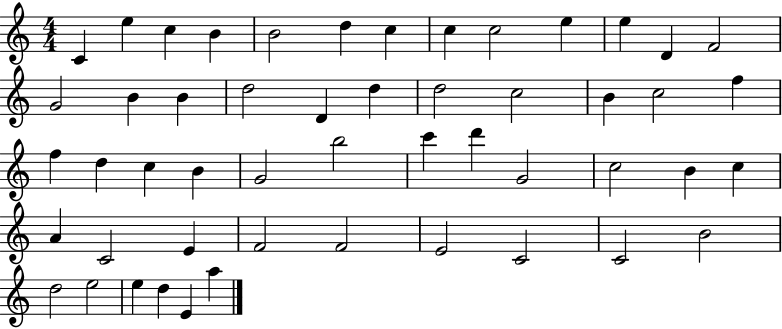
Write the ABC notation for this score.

X:1
T:
M:4/4
L:1/8
K:C
C2 e2 c2 B2 | B4 d2 c2 | c2 c4 e2 | e2 D2 F4 |
G4 B2 B2 | d4 D2 d2 | d4 c4 | B2 c4 f2 |
f2 d2 c2 B2 | G4 b4 | c'2 d'2 G4 | c4 B2 c2 |
A2 C4 E2 | F4 F4 | E4 C4 | C4 B4 |
d4 e4 | e2 d2 E2 a2 |]